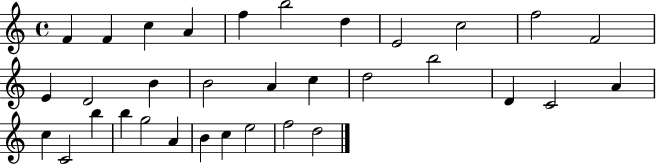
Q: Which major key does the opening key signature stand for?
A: C major